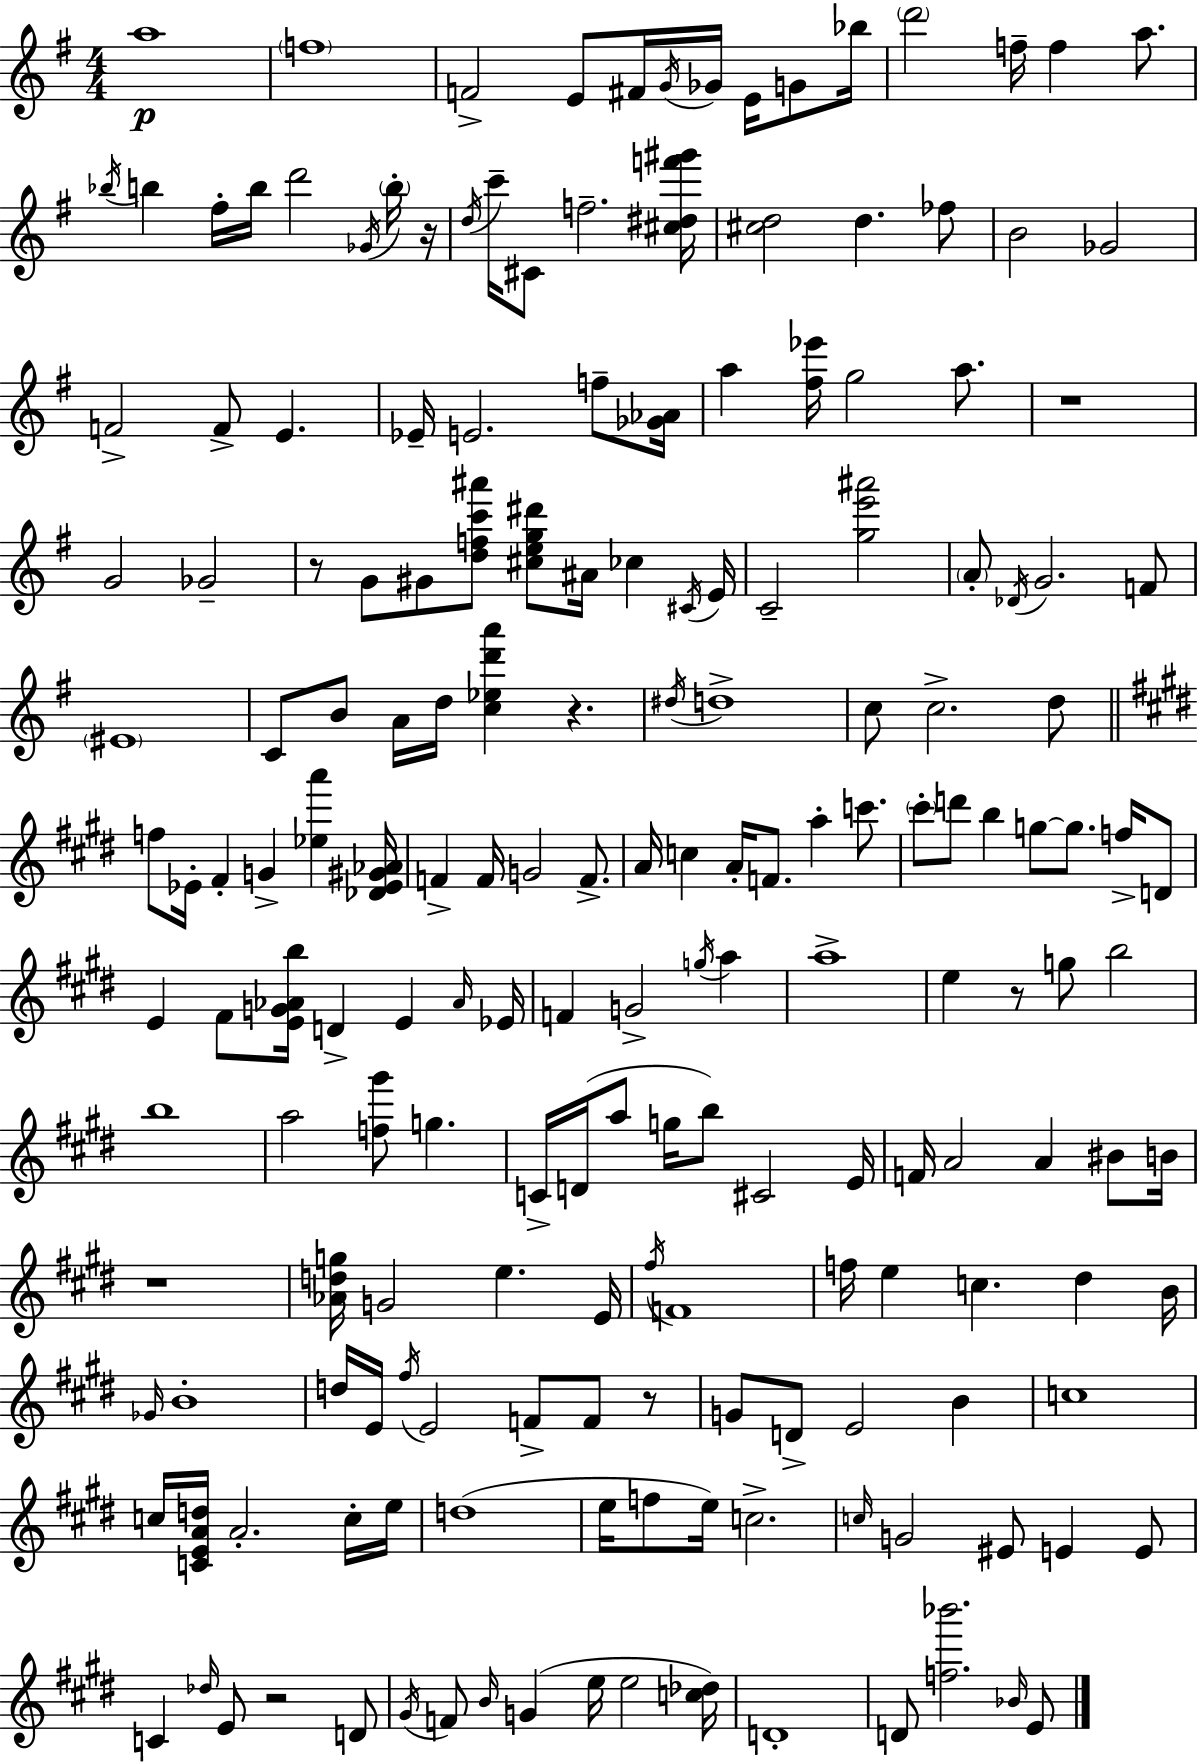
A5/w F5/w F4/h E4/e F#4/s {G4/s} Gb4/s E4/s G4/e Bb5/s D6/h F5/s F5/q A5/e. {Bb5/s} B5/q F#5/s B5/s D6/h {Gb4/s} B5/s R/s {D5/s} C6/s C#4/e F5/h. [C#5,D#5,F6,G#6]/s [C#5,D5]/h D5/q. Fb5/e B4/h Gb4/h F4/h F4/e E4/q. Eb4/s E4/h. F5/e [Gb4,Ab4]/s A5/q [F#5,Eb6]/s G5/h A5/e. R/w G4/h Gb4/h R/e G4/e G#4/e [D5,F5,C6,A#6]/e [C#5,E5,G5,D#6]/e A#4/s Cb5/q {C#4/s} E4/s C4/h [G5,E6,A#6]/h A4/e {Db4/s} G4/h. F4/e E#4/w C4/e B4/e A4/s D5/s [C5,Eb5,D6,A6]/q R/q. {D#5/s} D5/w C5/e C5/h. D5/e F5/e Eb4/s F#4/q G4/q [Eb5,A6]/q [Db4,Eb4,G#4,Ab4]/s F4/q F4/s G4/h F4/e. A4/s C5/q A4/s F4/e. A5/q C6/e. C#6/e D6/e B5/q G5/e G5/e. F5/s D4/e E4/q F#4/e [E4,G4,Ab4,B5]/s D4/q E4/q {Ab4/s} Eb4/s F4/q G4/h {G5/s} A5/q A5/w E5/q R/e G5/e B5/h B5/w A5/h [F5,G#6]/e G5/q. C4/s D4/s A5/e G5/s B5/e C#4/h E4/s F4/s A4/h A4/q B#4/e B4/s R/w [Ab4,D5,G5]/s G4/h E5/q. E4/s {F#5/s} F4/w F5/s E5/q C5/q. D#5/q B4/s {Gb4/s} B4/w D5/s E4/s {F#5/s} E4/h F4/e F4/e R/e G4/e D4/e E4/h B4/q C5/w C5/s [C4,E4,A4,D5]/s A4/h. C5/s E5/s D5/w E5/s F5/e E5/s C5/h. {C5/s} G4/h E#4/e E4/q E4/e C4/q {Db5/s} E4/e R/h D4/e {G#4/s} F4/e {B4/s} G4/q E5/s E5/h [C5,Db5]/s D4/w D4/e [F5,Bb6]/h. {Bb4/s} E4/e